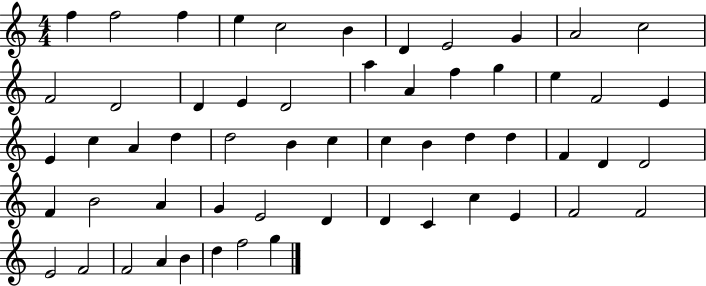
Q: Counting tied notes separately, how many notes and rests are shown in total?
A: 57